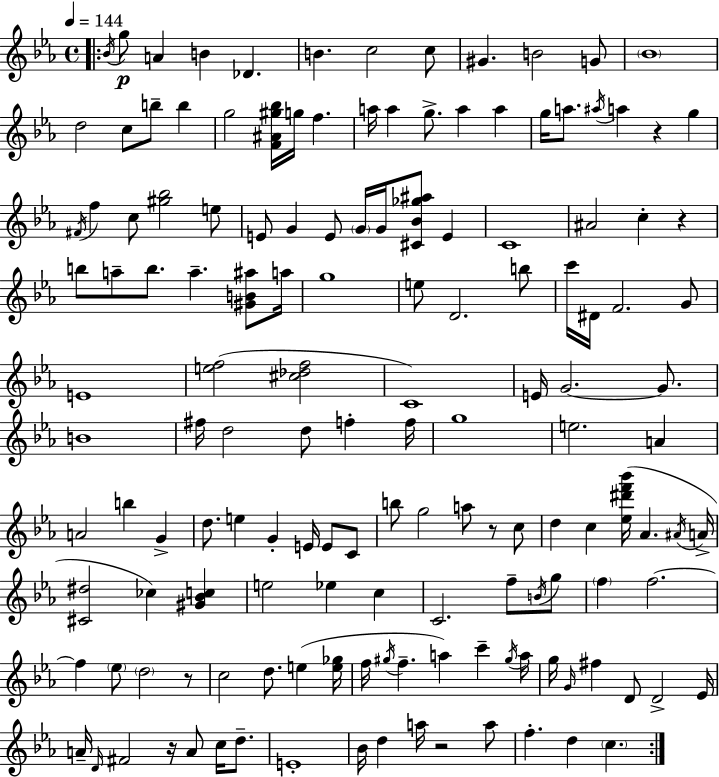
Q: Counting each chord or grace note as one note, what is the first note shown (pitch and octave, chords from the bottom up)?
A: Bb4